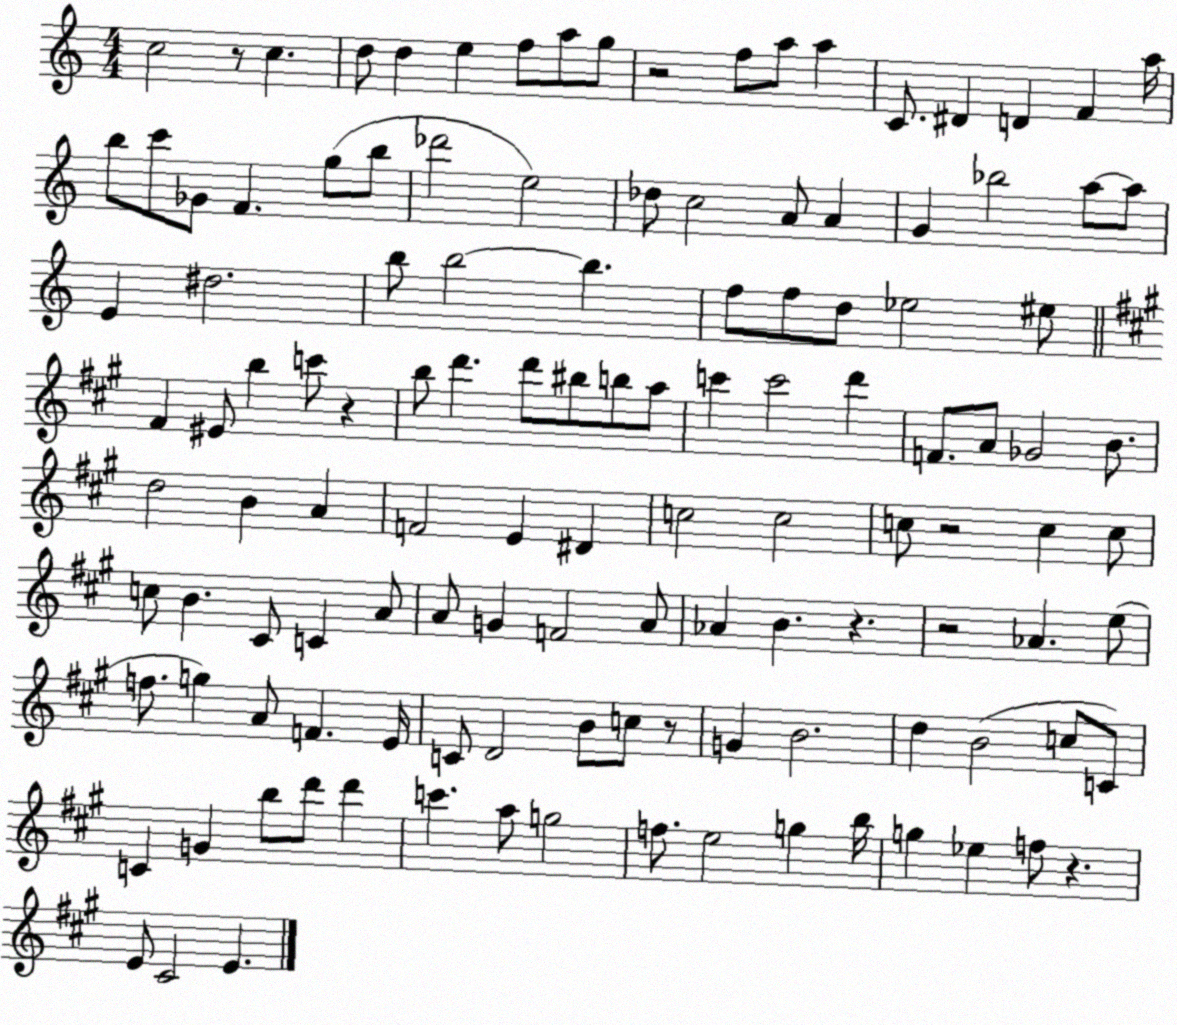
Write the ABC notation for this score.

X:1
T:
M:4/4
L:1/8
K:C
c4 z c3 | d d2 e2 f a g | z4 f a a2 | C3/2 ^D2 =D2 F2 a/2 |
b c' _G F3 (=g b | _d'4 e4) | _d c4 A A2 | G2 _b4 a- a |
E2 ^d6 | b b4- b3 | f f d _e4 ^e ||
K:A
F2 ^E b2 =c' z2 | b d'3 d' ^b =b a | =c'2 =c'4 d'2 | =F3/2 A _G4 B3/2 |
d4 B2 A2 | =F4 E2 ^D2 | =c4 =c4 | =c z4 =c2 =c |
=c B3 ^C =C2 A | A =G2 =F4 A | _A2 B3 z3 | z4 _A3 (e |
=f3/2 =g2) A =F3 E/2 | =C D4 B =c z | =G2 B6 | d2 (B4 =c =C) |
=C2 =G2 b d' d'2 | =c'3 a =g4 | =f3/2 e4 =g2 b/2 | =g2 _e2 =f z3 |
E C4 E3 |]